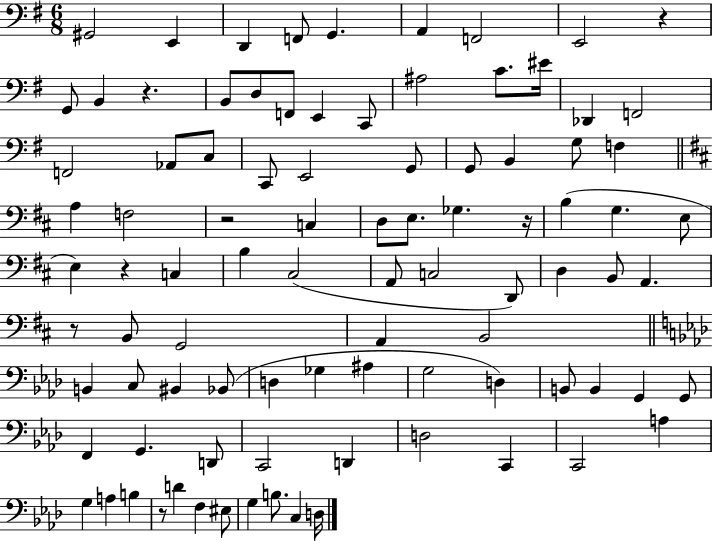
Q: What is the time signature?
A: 6/8